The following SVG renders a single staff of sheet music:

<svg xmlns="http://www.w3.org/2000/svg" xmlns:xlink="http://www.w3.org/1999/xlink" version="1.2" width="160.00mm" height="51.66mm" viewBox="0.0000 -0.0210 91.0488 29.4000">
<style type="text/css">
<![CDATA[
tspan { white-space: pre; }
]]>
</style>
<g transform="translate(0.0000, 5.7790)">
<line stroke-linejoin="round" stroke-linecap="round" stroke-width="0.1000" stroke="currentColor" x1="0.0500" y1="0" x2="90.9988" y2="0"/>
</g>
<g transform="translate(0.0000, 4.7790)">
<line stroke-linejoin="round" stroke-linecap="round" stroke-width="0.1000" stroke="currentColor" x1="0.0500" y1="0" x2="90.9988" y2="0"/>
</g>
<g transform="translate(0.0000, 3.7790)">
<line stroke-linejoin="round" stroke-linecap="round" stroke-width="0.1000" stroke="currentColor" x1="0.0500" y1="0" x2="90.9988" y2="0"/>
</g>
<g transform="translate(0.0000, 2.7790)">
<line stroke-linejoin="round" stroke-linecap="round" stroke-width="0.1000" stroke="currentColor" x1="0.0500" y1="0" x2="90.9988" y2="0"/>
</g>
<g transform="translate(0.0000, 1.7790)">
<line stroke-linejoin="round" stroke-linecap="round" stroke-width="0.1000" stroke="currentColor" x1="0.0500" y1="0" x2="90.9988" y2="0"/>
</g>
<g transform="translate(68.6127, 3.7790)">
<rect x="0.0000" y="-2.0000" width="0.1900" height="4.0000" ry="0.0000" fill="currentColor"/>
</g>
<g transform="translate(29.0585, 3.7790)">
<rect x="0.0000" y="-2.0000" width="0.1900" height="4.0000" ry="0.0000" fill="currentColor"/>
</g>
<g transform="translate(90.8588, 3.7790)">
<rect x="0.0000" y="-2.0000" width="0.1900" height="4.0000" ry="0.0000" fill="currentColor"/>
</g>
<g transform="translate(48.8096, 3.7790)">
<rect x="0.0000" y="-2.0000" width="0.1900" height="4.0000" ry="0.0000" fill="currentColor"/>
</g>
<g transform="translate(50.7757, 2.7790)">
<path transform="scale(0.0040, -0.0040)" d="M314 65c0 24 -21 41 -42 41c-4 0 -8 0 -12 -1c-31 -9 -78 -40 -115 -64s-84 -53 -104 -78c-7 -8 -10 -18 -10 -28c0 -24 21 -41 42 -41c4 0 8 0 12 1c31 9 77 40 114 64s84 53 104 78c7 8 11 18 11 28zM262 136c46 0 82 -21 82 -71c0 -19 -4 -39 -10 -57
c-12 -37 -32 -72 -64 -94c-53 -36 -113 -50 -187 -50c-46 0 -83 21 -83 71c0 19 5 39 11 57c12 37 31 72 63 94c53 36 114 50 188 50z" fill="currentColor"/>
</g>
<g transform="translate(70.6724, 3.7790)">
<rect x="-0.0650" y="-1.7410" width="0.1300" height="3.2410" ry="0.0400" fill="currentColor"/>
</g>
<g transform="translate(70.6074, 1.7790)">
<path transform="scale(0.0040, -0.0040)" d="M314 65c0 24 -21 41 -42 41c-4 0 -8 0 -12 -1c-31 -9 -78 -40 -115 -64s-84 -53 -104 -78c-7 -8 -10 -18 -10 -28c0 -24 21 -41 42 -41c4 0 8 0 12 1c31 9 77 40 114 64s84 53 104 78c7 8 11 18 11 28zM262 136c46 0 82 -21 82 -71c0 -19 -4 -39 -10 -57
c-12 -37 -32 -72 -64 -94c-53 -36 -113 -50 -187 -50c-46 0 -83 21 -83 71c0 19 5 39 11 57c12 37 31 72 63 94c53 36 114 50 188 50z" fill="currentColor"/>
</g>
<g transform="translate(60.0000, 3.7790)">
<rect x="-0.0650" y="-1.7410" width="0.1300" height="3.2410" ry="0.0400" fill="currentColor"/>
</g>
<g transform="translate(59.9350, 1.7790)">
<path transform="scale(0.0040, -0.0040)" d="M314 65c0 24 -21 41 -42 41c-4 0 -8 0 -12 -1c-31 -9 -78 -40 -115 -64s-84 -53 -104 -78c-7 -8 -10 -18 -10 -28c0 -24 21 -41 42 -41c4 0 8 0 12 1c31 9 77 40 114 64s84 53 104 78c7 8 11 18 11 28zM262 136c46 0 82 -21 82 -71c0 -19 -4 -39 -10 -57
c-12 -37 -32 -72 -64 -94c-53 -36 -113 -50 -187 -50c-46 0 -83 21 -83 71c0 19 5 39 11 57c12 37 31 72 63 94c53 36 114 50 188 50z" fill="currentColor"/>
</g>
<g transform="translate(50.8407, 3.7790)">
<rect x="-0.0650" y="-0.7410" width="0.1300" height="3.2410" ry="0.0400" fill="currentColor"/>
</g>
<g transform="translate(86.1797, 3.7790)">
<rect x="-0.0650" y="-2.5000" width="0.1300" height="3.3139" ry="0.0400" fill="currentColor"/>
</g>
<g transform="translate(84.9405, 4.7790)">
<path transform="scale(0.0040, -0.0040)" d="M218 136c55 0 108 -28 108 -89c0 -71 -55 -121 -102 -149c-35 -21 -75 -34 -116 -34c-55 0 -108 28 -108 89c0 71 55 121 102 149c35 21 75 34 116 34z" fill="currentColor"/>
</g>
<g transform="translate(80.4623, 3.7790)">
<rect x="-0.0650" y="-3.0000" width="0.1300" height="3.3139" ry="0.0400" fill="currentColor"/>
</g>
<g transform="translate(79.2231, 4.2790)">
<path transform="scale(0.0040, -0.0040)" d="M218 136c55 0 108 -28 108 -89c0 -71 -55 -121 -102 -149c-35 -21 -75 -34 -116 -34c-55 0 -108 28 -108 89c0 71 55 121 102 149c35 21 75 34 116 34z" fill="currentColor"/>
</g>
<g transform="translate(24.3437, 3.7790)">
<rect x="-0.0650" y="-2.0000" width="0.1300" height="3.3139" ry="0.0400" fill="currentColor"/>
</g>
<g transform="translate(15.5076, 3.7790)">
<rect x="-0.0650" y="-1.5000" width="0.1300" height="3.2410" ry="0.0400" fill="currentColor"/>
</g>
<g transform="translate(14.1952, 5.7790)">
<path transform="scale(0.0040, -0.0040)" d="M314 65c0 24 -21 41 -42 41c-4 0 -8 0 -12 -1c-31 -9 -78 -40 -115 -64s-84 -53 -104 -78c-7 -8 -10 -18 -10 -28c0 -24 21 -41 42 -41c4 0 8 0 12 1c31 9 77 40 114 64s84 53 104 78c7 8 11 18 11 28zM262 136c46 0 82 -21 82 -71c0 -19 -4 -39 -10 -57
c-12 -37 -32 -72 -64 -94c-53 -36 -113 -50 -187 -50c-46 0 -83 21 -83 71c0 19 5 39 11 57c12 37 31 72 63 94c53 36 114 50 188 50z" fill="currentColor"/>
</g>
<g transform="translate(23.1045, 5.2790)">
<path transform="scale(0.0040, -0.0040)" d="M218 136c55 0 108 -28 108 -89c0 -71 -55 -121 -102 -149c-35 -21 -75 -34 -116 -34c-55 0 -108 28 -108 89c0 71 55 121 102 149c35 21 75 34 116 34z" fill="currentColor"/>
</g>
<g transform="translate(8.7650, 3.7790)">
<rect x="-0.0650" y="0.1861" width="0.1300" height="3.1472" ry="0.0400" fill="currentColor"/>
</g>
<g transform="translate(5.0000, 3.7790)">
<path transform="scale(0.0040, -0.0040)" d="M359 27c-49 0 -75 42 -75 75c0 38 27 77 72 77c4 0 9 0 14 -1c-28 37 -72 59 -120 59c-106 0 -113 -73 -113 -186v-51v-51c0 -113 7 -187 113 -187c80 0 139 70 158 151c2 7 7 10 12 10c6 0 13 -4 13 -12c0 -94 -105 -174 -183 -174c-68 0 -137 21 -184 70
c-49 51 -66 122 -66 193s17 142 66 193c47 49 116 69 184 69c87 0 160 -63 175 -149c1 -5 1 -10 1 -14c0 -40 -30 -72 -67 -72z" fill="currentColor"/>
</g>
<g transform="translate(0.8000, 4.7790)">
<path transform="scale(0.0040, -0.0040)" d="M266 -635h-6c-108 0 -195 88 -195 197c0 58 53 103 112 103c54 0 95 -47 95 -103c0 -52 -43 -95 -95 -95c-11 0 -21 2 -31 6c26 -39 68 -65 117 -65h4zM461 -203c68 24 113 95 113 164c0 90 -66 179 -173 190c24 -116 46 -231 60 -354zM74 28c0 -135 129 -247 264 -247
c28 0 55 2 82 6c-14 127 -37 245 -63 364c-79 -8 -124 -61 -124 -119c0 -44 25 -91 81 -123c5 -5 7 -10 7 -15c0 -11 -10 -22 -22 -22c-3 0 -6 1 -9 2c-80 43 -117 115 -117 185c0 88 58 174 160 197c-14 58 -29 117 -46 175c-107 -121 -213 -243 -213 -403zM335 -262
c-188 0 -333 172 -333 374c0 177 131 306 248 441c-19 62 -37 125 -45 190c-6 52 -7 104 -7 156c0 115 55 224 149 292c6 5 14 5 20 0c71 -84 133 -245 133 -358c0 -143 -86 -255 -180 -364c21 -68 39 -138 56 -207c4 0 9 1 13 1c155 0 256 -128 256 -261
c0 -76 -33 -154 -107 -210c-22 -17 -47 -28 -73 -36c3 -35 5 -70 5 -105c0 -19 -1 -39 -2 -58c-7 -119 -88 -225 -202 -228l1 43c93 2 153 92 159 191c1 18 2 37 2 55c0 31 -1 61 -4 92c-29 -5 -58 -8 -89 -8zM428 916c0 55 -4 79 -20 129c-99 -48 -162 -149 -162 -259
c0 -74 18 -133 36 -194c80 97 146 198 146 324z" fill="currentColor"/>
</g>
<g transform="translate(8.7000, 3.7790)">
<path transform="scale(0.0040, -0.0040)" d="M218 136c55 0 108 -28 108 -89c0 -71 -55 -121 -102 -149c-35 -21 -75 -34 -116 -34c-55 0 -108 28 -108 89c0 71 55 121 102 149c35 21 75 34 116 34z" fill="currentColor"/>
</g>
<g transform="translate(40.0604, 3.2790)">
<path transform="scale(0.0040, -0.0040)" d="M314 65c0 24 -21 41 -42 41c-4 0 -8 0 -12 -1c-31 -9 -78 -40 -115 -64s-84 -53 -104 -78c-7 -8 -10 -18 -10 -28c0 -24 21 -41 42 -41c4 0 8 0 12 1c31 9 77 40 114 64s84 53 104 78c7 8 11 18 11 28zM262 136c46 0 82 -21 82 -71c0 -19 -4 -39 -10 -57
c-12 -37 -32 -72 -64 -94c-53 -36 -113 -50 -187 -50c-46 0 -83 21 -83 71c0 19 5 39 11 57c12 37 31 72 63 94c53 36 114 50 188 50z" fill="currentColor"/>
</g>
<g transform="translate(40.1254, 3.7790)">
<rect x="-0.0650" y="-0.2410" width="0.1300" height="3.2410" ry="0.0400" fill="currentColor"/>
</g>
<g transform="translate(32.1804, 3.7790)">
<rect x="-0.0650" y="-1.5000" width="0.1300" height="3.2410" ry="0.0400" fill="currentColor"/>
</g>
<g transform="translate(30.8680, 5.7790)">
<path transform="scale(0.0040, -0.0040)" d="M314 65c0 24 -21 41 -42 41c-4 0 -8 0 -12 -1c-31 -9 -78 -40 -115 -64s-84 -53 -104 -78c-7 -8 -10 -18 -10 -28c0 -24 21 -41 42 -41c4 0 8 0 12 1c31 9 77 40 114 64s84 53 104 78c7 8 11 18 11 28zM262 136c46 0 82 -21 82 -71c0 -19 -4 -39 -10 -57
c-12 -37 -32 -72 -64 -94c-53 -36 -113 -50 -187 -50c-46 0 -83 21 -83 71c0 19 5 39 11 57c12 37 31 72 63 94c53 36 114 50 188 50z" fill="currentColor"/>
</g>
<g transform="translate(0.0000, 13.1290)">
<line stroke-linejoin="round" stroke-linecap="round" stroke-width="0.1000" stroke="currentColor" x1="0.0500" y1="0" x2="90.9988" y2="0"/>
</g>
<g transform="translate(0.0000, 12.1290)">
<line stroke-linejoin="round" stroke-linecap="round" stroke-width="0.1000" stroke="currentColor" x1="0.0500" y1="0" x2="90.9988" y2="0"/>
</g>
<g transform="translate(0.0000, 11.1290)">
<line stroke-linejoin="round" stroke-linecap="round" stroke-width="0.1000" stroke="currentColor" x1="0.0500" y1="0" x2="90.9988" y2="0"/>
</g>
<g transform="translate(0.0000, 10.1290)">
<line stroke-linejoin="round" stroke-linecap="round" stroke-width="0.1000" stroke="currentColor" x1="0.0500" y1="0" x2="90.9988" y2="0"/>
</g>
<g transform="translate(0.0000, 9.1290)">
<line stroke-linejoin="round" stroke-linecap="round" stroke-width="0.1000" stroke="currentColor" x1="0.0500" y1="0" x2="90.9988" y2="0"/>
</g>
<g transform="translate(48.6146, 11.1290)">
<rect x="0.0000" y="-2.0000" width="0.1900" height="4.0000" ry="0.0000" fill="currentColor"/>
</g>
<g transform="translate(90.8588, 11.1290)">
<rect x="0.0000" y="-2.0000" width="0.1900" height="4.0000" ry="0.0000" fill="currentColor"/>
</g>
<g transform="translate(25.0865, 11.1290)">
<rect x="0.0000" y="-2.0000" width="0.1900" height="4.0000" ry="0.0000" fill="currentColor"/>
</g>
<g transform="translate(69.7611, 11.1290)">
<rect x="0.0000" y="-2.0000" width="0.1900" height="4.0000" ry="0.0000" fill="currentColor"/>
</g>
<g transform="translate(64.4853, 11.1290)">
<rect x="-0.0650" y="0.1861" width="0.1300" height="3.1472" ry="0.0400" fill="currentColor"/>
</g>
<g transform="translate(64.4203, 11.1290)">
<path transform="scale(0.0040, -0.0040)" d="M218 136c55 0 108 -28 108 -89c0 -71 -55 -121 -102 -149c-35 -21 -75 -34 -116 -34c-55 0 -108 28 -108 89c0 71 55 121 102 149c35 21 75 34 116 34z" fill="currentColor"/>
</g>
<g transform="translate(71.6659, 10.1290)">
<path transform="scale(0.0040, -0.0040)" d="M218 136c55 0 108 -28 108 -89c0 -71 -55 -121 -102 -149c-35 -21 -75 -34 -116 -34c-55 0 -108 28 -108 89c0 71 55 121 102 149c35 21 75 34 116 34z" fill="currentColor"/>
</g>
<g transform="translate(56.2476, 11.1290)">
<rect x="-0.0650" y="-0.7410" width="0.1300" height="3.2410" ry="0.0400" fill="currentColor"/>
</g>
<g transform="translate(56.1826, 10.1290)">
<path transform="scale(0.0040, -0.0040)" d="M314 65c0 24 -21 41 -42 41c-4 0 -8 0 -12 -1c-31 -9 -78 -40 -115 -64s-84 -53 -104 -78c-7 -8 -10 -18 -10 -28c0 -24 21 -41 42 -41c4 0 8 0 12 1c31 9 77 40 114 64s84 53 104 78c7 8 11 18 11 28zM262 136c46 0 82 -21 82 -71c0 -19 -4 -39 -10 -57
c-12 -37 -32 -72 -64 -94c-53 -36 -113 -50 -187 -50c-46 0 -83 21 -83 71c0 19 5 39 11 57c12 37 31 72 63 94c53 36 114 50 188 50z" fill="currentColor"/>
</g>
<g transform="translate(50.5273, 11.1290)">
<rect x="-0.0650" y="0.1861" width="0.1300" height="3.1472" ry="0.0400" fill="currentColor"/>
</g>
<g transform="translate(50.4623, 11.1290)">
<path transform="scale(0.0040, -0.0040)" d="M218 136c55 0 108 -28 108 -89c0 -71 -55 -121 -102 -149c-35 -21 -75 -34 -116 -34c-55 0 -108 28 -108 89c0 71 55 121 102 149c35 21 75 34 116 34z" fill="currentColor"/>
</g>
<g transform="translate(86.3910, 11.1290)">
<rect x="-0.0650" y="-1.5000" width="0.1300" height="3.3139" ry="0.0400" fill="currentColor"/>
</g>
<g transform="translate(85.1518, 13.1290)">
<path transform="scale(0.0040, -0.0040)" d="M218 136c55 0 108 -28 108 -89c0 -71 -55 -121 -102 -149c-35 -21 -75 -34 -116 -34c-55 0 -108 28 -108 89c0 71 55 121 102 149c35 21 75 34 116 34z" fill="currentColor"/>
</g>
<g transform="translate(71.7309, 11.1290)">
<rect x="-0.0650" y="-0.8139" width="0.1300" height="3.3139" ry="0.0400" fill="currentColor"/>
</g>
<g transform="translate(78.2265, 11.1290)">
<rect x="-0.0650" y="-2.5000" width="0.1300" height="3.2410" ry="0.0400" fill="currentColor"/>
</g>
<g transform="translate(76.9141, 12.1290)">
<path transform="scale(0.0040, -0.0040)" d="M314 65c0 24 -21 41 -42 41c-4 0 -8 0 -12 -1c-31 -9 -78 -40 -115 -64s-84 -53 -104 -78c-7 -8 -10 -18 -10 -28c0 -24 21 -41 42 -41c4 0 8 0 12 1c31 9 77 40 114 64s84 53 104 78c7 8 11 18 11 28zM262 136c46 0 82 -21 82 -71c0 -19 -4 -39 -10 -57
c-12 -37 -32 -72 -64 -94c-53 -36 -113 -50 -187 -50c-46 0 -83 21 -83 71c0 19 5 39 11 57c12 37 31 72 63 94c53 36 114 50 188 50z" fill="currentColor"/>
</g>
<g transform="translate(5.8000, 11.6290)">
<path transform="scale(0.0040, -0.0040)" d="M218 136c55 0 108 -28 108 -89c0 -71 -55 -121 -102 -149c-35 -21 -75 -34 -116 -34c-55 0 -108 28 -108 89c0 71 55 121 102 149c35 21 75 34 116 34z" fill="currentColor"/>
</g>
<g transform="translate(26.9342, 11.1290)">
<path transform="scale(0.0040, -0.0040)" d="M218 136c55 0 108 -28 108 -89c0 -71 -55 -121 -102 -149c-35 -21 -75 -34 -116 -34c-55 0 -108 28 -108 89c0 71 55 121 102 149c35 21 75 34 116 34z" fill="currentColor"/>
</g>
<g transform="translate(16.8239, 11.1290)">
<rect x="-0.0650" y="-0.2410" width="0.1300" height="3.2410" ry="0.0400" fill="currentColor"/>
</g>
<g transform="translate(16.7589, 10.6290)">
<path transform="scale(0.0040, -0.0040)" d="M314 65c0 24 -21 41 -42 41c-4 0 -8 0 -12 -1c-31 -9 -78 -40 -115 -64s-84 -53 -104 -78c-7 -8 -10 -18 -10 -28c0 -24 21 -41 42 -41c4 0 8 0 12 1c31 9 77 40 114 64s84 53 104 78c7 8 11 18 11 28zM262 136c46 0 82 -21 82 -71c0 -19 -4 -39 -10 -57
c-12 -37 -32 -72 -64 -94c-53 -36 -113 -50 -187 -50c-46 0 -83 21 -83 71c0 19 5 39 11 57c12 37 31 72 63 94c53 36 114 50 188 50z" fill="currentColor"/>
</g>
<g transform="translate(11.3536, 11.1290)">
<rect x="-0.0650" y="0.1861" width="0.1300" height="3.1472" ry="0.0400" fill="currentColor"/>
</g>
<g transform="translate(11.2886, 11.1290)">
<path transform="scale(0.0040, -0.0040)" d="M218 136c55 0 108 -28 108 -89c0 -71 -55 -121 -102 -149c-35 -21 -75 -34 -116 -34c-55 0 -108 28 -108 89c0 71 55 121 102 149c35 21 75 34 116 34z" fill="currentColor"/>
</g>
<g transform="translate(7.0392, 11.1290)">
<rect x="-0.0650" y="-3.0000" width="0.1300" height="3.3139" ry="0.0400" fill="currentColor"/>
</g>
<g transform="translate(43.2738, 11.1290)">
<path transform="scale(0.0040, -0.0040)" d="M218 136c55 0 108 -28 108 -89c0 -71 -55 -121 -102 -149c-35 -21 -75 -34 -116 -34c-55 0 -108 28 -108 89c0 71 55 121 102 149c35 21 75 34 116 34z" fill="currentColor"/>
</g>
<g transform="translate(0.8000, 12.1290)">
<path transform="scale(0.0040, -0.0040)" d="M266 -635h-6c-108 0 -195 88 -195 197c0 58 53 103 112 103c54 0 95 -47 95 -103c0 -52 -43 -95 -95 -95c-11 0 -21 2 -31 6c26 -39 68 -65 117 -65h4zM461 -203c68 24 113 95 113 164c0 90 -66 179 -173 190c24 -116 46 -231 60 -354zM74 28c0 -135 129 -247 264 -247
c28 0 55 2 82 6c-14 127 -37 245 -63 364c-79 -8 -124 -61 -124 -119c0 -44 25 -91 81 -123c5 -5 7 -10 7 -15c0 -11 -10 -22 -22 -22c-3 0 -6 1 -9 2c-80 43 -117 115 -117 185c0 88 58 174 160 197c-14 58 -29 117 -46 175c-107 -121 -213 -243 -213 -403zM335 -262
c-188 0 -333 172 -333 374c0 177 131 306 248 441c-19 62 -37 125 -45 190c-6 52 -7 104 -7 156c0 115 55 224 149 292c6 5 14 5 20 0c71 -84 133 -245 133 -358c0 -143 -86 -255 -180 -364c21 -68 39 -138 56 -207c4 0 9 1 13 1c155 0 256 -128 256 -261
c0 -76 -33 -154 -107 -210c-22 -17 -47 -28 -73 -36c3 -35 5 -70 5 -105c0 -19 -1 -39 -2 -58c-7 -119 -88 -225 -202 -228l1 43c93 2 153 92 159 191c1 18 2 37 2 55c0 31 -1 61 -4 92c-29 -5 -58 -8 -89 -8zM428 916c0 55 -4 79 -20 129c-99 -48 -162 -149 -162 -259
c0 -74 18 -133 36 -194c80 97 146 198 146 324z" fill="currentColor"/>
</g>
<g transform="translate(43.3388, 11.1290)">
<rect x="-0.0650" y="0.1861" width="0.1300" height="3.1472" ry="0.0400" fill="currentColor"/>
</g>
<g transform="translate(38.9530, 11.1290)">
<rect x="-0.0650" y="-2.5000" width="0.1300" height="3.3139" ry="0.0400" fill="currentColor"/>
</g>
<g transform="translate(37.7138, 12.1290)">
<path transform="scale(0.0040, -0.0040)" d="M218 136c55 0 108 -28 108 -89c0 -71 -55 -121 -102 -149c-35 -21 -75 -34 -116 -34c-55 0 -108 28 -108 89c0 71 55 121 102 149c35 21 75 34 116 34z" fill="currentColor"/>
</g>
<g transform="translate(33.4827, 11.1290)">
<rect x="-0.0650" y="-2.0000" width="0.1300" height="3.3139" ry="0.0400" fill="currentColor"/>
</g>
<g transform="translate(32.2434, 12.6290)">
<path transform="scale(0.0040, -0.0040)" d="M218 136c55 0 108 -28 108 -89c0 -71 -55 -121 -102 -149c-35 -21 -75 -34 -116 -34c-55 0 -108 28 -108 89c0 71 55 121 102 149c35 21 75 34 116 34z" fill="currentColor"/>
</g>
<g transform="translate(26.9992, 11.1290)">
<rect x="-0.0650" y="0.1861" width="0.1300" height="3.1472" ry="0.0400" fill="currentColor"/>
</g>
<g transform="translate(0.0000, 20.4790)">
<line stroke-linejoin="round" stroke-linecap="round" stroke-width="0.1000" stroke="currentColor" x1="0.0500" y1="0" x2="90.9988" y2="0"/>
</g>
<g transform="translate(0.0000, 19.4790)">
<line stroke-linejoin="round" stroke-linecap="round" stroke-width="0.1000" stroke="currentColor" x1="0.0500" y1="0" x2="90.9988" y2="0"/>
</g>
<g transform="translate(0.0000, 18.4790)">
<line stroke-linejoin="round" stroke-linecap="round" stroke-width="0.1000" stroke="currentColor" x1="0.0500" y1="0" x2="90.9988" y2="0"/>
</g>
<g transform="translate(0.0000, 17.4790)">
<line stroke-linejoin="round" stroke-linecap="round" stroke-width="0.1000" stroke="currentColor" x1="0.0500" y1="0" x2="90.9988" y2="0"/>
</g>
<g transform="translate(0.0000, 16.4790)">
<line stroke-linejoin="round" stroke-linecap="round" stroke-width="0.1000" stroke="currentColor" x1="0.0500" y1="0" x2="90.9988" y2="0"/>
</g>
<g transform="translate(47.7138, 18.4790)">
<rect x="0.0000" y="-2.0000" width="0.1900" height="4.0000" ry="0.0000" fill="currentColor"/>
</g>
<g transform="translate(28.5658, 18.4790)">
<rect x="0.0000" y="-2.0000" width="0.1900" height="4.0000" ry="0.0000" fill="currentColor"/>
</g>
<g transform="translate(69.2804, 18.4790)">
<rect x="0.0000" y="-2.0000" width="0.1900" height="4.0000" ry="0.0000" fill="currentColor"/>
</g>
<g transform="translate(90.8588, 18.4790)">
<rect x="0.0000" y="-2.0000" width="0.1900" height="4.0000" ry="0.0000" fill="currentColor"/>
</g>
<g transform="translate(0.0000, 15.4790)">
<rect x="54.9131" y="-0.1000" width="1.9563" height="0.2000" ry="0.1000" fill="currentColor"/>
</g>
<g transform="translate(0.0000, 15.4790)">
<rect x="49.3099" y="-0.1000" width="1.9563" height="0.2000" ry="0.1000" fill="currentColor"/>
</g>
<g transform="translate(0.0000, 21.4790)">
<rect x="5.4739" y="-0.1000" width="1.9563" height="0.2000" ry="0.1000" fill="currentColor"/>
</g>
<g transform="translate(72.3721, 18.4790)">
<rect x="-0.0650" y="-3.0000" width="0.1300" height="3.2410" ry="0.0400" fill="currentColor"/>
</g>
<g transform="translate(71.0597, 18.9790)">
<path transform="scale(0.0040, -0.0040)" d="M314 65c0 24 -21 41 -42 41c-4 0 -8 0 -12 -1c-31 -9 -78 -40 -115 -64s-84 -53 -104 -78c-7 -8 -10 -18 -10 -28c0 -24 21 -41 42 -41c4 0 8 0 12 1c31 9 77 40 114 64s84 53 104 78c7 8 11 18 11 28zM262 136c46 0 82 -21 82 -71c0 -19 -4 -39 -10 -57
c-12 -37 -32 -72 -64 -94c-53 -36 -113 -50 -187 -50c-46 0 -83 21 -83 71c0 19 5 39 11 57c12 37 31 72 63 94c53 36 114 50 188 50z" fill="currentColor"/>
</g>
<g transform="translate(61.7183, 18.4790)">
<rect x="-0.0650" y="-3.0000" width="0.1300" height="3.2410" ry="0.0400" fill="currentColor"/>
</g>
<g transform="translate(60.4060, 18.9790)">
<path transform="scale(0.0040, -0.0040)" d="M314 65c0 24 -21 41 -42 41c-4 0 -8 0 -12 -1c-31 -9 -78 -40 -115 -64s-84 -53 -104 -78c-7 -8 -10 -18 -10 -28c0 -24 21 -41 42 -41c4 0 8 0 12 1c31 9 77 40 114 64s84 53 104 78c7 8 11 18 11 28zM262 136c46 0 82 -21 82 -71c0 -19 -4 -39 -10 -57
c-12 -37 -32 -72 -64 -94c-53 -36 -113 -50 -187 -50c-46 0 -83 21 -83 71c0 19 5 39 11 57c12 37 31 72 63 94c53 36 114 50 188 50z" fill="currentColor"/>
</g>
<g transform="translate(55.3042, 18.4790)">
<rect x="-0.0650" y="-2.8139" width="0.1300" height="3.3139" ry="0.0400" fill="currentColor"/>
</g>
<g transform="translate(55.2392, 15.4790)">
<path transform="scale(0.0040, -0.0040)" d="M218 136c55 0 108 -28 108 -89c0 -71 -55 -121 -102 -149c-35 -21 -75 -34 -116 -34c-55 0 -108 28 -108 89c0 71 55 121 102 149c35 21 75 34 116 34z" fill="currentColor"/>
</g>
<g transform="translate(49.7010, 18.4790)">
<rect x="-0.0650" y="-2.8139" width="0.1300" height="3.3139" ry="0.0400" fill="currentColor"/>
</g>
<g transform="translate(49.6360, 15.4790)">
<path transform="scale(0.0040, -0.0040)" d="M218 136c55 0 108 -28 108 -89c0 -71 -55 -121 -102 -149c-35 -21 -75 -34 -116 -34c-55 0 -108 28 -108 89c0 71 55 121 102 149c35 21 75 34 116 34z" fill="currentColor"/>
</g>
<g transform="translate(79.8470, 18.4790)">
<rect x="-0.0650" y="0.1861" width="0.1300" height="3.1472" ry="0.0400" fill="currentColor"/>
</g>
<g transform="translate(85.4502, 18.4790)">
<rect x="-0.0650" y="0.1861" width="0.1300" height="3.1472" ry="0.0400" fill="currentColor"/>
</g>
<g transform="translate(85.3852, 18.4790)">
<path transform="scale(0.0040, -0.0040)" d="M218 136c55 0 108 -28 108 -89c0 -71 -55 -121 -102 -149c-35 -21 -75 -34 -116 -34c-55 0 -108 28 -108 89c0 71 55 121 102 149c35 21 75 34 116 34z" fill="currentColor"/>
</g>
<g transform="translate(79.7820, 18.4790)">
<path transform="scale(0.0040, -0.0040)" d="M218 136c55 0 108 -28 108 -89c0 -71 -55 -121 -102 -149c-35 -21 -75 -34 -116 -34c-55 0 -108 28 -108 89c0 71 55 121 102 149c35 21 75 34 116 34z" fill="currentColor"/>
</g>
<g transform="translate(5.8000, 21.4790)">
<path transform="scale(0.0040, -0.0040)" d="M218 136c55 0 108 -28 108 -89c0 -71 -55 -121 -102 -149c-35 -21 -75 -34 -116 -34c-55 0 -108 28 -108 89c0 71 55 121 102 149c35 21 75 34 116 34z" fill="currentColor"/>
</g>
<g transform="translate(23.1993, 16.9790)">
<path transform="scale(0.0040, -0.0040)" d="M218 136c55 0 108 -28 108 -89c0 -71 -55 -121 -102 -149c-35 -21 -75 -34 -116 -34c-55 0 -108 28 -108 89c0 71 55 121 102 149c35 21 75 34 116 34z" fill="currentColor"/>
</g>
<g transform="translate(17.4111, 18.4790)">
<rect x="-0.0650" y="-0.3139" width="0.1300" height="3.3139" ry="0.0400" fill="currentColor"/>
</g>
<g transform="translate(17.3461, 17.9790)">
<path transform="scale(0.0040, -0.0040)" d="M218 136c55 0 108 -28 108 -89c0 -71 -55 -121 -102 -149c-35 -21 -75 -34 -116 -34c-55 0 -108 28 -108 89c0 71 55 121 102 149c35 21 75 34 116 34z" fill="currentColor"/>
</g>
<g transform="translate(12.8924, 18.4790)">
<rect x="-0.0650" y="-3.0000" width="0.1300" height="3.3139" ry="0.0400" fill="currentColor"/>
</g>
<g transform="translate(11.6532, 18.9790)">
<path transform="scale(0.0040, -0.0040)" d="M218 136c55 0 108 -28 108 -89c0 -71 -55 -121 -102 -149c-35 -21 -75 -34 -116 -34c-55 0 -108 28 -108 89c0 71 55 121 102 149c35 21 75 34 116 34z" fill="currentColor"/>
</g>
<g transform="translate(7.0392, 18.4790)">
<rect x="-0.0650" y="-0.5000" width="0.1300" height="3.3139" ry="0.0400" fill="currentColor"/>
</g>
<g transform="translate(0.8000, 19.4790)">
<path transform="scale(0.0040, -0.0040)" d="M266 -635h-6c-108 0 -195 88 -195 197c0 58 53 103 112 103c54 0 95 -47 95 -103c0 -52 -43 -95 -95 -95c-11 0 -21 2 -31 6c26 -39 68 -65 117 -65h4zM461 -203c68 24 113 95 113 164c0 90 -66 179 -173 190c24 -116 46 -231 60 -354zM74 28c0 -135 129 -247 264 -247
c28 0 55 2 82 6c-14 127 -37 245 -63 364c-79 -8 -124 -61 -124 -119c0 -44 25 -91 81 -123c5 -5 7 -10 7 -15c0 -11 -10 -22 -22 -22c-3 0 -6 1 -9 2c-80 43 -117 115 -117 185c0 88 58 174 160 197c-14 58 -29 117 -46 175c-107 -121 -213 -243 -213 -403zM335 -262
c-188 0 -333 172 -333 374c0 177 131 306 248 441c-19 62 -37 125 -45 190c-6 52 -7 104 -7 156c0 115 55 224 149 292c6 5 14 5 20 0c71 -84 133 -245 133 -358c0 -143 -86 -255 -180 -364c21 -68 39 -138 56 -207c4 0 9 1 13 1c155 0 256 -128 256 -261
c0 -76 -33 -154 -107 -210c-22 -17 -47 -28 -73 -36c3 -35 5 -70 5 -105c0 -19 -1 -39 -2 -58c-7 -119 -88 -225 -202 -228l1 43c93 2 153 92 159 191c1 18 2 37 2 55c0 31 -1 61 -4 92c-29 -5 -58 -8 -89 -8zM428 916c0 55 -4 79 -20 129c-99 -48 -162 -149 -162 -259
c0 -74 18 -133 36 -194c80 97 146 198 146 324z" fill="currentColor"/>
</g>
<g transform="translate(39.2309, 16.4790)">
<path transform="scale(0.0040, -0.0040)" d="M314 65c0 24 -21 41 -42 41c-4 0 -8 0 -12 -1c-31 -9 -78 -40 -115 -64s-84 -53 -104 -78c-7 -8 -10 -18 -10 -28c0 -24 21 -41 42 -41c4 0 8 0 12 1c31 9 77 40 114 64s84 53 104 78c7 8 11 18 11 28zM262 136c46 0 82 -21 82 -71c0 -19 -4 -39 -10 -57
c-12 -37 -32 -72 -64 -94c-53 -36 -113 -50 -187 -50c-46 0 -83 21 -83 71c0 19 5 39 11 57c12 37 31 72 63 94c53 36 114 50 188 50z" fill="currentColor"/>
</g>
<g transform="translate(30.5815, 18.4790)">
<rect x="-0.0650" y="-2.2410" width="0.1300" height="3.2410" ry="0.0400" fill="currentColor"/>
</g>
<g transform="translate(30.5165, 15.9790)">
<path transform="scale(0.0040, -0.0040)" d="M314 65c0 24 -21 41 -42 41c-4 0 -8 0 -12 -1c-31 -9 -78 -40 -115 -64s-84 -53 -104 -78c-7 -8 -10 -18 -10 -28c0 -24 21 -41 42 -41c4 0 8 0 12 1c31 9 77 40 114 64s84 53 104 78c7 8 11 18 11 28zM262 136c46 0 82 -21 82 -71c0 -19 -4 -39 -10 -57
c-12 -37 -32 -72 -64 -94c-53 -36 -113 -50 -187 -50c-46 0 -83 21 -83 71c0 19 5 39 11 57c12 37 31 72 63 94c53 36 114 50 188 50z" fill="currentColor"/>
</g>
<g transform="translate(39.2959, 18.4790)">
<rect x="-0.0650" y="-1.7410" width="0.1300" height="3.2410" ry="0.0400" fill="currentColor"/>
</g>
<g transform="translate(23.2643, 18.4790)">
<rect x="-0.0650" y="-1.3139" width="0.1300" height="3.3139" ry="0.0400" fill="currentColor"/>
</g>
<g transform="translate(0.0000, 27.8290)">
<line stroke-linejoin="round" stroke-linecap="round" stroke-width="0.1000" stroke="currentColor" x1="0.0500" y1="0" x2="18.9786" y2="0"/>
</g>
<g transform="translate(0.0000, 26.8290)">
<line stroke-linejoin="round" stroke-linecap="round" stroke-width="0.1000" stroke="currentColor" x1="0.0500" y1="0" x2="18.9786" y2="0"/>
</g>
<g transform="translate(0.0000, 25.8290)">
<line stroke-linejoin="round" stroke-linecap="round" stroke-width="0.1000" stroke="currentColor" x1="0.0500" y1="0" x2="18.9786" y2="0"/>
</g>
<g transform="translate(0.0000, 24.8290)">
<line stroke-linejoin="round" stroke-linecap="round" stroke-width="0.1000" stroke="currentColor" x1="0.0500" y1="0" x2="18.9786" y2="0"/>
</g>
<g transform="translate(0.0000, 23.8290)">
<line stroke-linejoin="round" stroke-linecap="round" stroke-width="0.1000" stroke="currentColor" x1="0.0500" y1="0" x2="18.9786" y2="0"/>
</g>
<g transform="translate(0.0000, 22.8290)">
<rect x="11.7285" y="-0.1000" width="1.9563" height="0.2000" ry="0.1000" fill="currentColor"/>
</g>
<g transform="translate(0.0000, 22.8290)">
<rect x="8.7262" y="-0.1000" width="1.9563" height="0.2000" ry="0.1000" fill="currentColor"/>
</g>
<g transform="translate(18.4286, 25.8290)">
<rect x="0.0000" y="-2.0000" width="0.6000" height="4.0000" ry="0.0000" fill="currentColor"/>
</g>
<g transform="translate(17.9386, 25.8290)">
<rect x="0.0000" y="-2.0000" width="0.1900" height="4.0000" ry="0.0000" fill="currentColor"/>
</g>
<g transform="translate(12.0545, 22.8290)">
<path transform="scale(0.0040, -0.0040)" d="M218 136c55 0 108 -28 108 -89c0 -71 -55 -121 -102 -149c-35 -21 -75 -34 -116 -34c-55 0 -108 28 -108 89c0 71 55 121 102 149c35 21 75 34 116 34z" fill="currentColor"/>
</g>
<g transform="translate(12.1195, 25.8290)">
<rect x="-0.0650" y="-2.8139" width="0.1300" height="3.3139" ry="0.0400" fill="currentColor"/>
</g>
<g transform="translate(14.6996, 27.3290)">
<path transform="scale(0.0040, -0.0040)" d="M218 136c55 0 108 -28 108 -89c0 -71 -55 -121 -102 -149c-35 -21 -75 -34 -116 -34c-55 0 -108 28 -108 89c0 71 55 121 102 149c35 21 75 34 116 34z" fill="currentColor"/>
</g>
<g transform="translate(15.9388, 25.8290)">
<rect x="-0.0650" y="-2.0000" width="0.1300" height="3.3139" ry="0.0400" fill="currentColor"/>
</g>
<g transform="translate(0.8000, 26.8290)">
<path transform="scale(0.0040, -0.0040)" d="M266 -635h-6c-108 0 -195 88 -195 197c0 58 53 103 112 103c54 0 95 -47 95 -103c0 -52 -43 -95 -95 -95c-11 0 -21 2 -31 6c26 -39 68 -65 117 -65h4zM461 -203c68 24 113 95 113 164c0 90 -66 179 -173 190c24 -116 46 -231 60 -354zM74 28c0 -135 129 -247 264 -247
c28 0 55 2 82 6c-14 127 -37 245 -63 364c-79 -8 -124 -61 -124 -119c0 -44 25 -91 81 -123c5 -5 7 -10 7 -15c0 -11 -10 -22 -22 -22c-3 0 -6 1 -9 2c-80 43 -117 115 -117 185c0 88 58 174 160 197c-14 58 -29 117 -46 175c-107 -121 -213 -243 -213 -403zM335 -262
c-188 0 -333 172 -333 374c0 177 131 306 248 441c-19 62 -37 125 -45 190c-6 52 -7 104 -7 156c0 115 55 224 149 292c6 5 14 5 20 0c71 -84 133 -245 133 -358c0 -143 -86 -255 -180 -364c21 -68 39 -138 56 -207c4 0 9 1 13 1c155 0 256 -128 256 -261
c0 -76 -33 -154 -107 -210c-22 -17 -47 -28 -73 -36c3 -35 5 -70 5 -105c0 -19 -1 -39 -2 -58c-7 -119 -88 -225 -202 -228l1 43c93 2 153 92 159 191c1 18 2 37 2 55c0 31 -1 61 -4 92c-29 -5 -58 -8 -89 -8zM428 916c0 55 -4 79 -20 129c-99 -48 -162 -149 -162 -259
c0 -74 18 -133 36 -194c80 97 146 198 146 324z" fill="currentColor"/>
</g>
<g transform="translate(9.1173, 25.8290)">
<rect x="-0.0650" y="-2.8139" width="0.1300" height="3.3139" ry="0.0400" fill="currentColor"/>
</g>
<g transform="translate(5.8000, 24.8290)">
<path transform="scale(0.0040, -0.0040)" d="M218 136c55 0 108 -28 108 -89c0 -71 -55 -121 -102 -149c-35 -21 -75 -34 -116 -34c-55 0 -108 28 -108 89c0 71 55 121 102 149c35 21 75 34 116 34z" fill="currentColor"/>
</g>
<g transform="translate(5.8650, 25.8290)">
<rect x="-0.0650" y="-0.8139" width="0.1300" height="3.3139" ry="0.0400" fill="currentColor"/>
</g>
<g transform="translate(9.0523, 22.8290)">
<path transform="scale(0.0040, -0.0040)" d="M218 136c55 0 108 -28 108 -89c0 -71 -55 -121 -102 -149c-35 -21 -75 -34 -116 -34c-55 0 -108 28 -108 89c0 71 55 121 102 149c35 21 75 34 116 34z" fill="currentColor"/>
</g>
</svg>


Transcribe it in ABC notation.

X:1
T:
M:C
L:1/8
K:C
B2 E4 F2 | E4 c4 | d4 f4 | f4 A2 G2 |
A2 B2 c4 | B2 F2 G2 B2 | B2 d4 B2 | d2 G4 E2 |
C2 A2 c2 e2 | g4 f4 | a2 a2 A4 | A4 B2 B2 |
d2 a2 a2 F2 |]